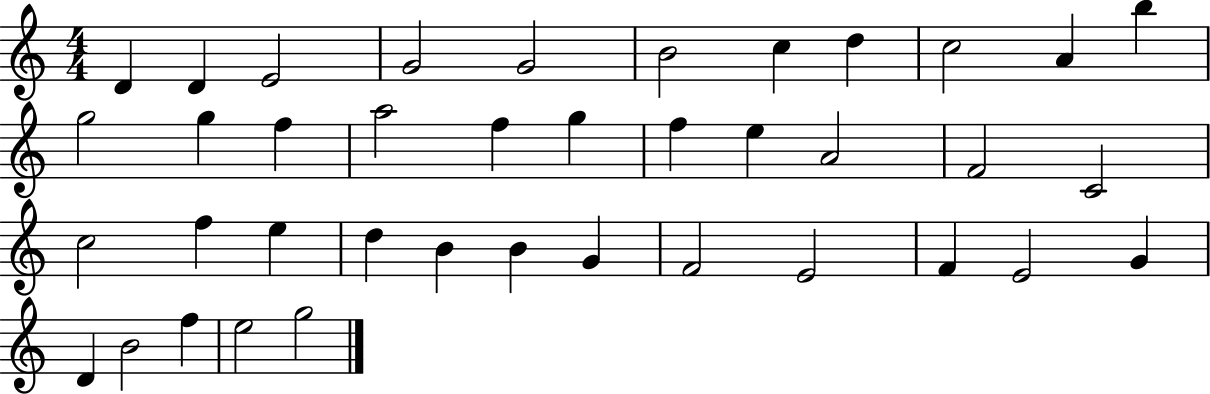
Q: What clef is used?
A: treble